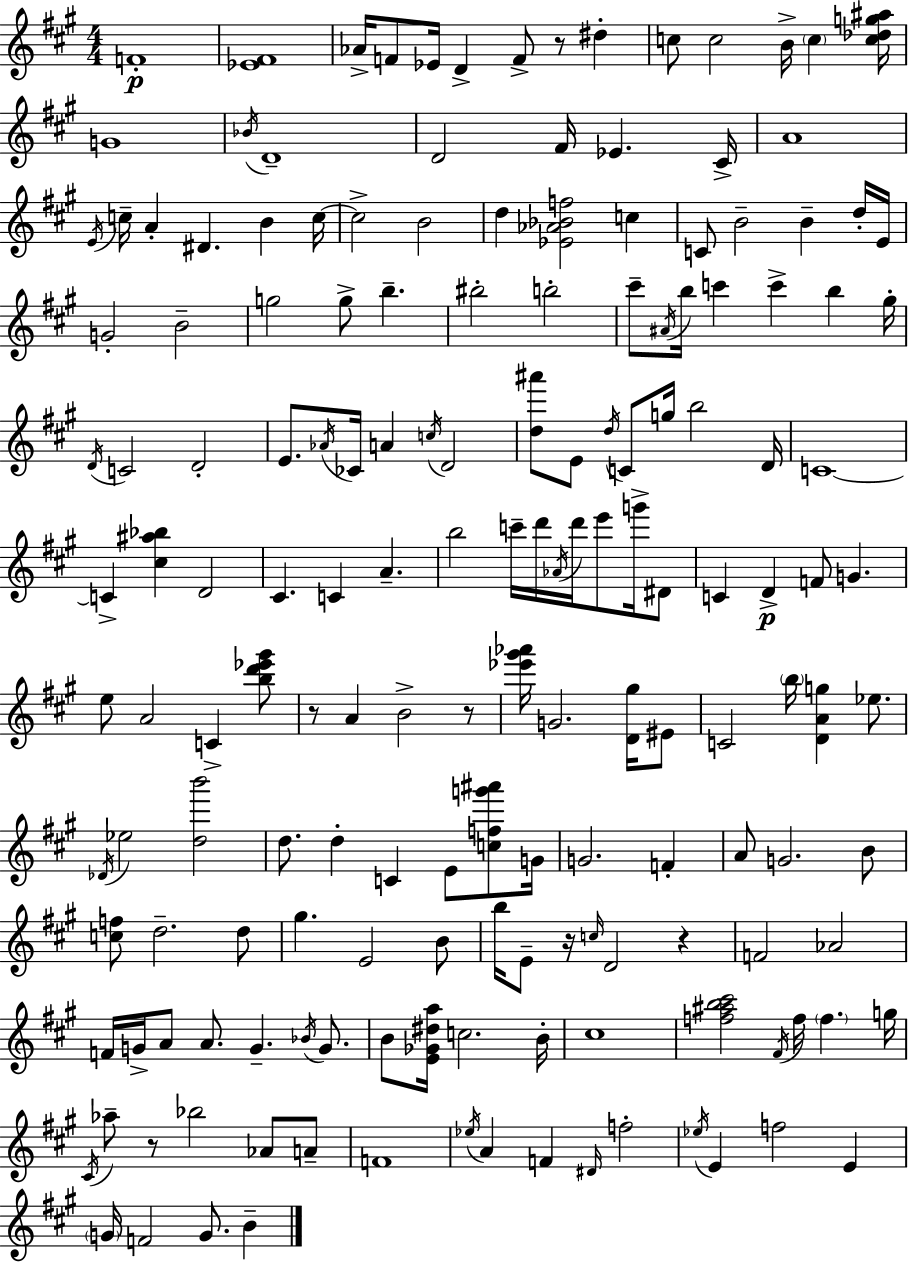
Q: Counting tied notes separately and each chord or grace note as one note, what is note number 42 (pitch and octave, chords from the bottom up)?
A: B5